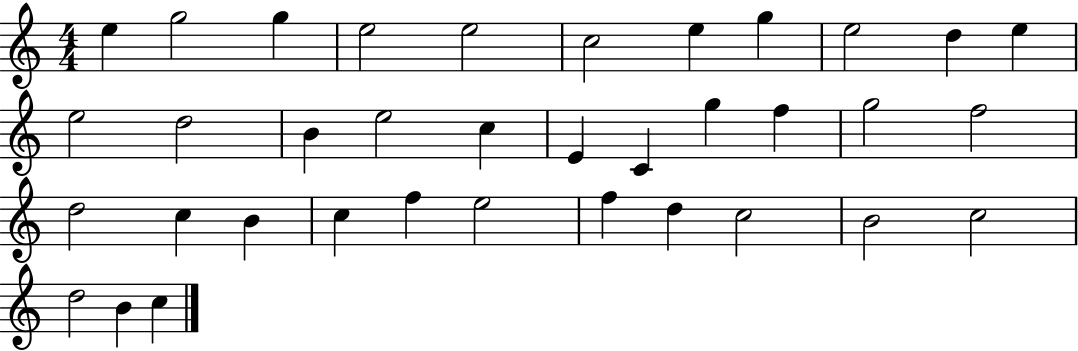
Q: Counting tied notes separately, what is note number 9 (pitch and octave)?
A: E5